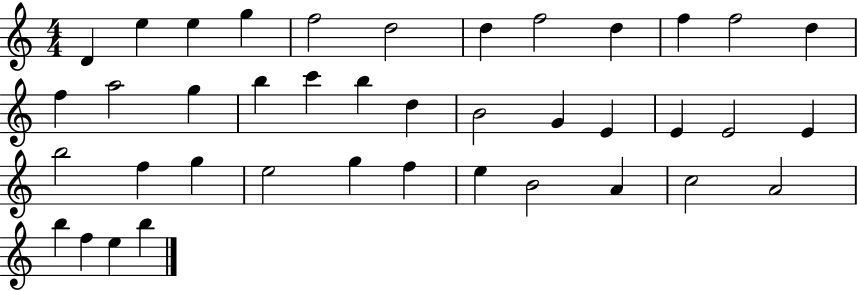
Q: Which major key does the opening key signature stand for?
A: C major